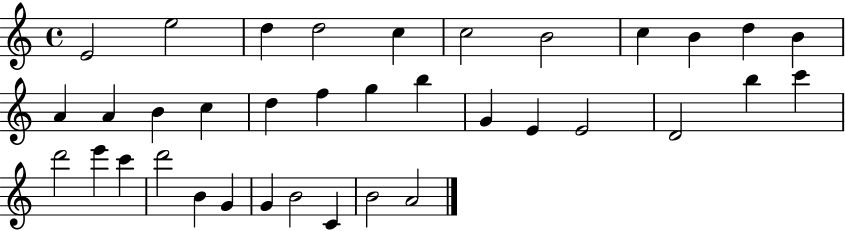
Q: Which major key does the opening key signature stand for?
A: C major